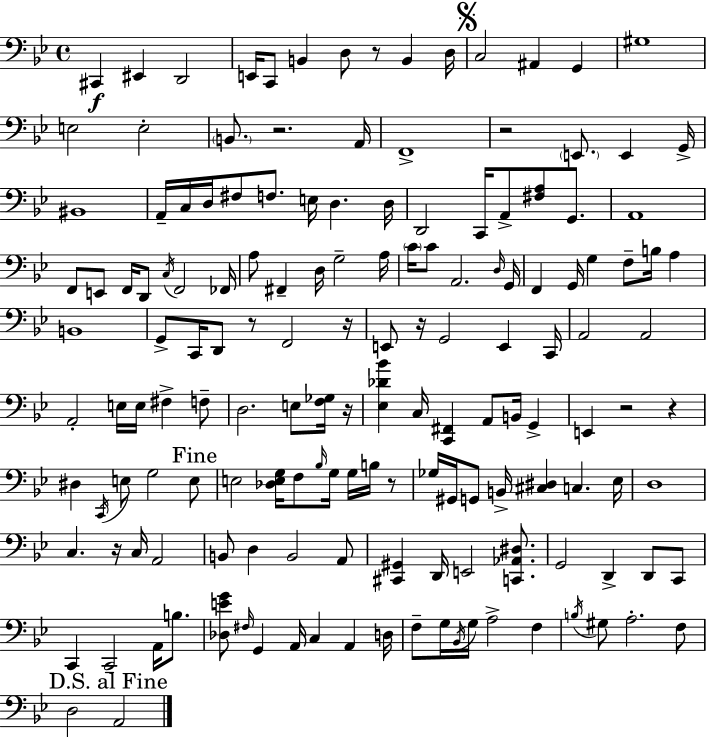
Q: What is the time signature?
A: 4/4